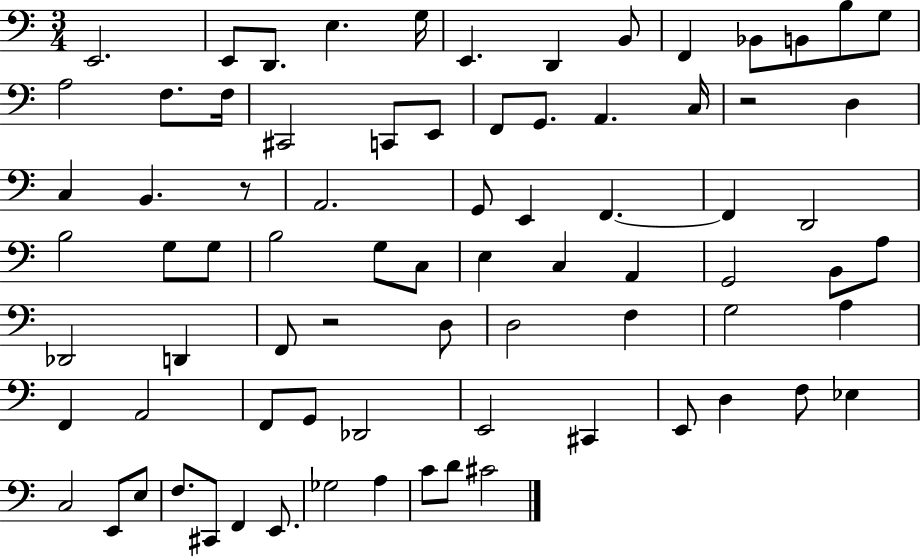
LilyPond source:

{
  \clef bass
  \numericTimeSignature
  \time 3/4
  \key c \major
  e,2. | e,8 d,8. e4. g16 | e,4. d,4 b,8 | f,4 bes,8 b,8 b8 g8 | \break a2 f8. f16 | cis,2 c,8 e,8 | f,8 g,8. a,4. c16 | r2 d4 | \break c4 b,4. r8 | a,2. | g,8 e,4 f,4.~ | f,4 d,2 | \break b2 g8 g8 | b2 g8 c8 | e4 c4 a,4 | g,2 b,8 a8 | \break des,2 d,4 | f,8 r2 d8 | d2 f4 | g2 a4 | \break f,4 a,2 | f,8 g,8 des,2 | e,2 cis,4 | e,8 d4 f8 ees4 | \break c2 e,8 e8 | f8. cis,8 f,4 e,8. | ges2 a4 | c'8 d'8 cis'2 | \break \bar "|."
}